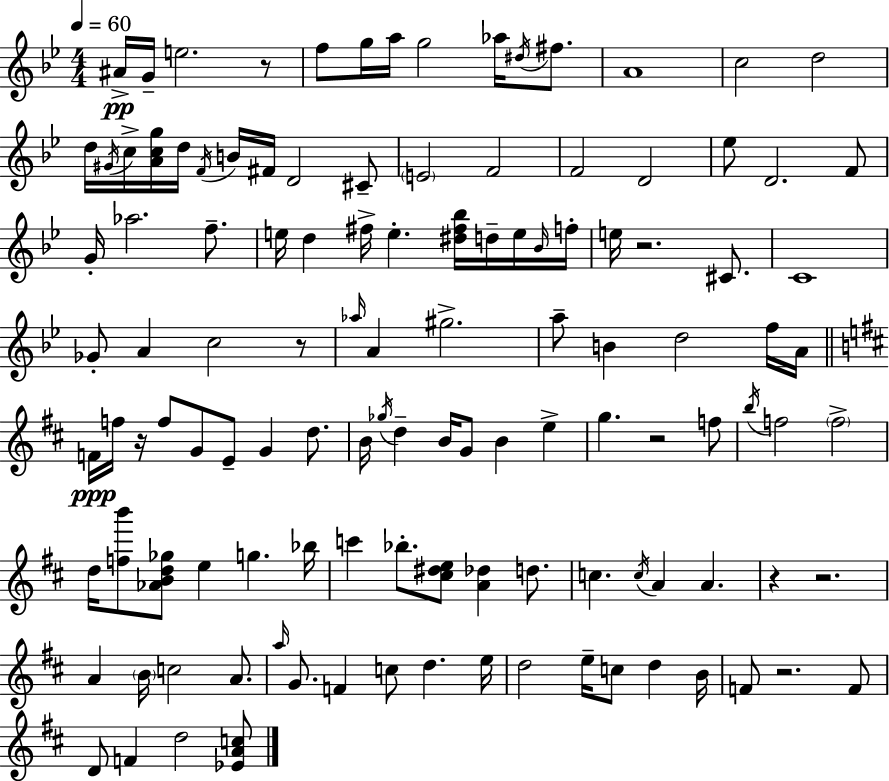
{
  \clef treble
  \numericTimeSignature
  \time 4/4
  \key bes \major
  \tempo 4 = 60
  ais'16->\pp g'16-- e''2. r8 | f''8 g''16 a''16 g''2 aes''16 \acciaccatura { dis''16 } fis''8. | a'1 | c''2 d''2 | \break d''16 \acciaccatura { gis'16 } c''16-> <a' c'' g''>16 d''16 \acciaccatura { f'16 } b'16 fis'16 d'2 cis'8-- | \parenthesize e'2 f'2 | f'2 d'2 | ees''8 d'2. f'8 | \break g'16-. aes''2. f''8.-- | e''16 d''4 fis''16-> e''4.-. <dis'' fis'' bes''>16 d''16-- e''16 \grace { bes'16 } f''16-. | e''16 r2. cis'8. | c'1 | \break ges'8-. a'4 c''2 r8 | \grace { aes''16 } a'4 gis''2.-> | a''8-- b'4 d''2 f''16 a'16 | \bar "||" \break \key d \major f'16\ppp f''16 r16 f''8 g'8 e'8-- g'4 d''8. | b'16 \acciaccatura { ges''16 } d''4-- b'16 g'8 b'4 e''4-> | g''4. r2 f''8 | \acciaccatura { b''16 } f''2 \parenthesize f''2-> | \break d''16 <f'' b'''>8 <aes' b' d'' ges''>8 e''4 g''4. bes''16 | c'''4 bes''8.-. <cis'' dis'' e''>8 <a' des''>4 d''8. | c''4. \acciaccatura { c''16 } a'4 a'4. | r4 r2. | \break a'4 \parenthesize b'16 c''2 a'8. | \grace { a''16 } g'8. f'4 c''8 d''4. e''16 | d''2 e''16-- c''8 d''4 b'16 | f'8 r2. f'8 | \break d'8 f'4 d''2 <ees' a' c''>8 | \bar "|."
}